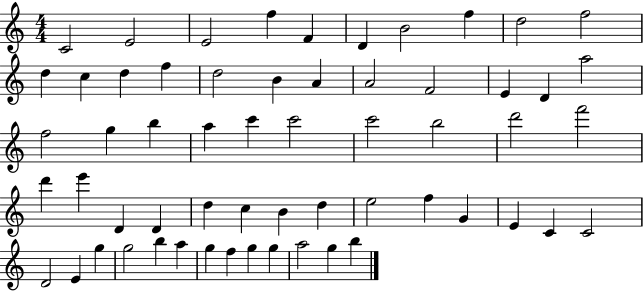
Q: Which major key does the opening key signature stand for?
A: C major